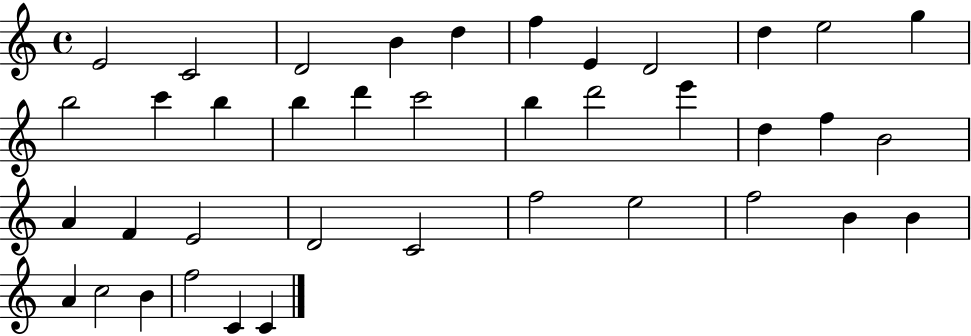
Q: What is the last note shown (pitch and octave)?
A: C4